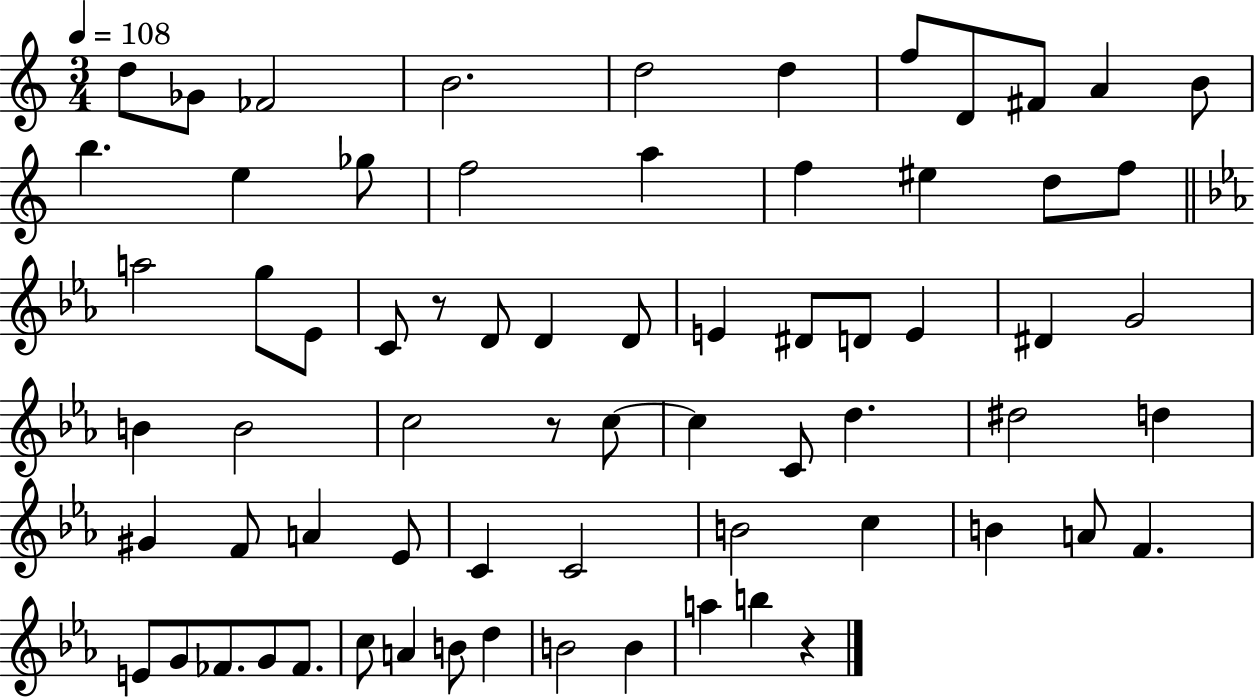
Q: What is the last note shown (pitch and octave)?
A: B5